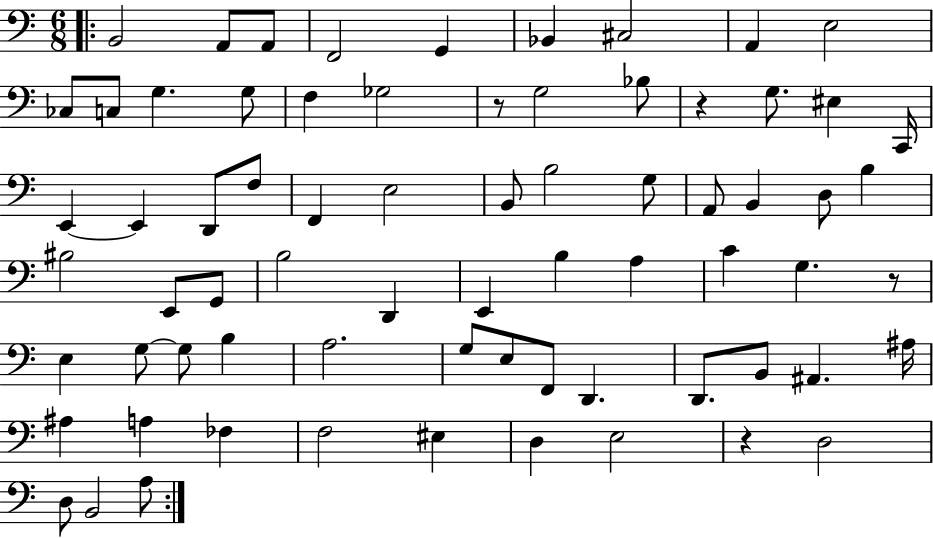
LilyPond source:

{
  \clef bass
  \numericTimeSignature
  \time 6/8
  \key c \major
  \repeat volta 2 { \bar ".|:" b,2 a,8 a,8 | f,2 g,4 | bes,4 cis2 | a,4 e2 | \break ces8 c8 g4. g8 | f4 ges2 | r8 g2 bes8 | r4 g8. eis4 c,16 | \break e,4~ e,4 d,8 f8 | f,4 e2 | b,8 b2 g8 | a,8 b,4 d8 b4 | \break bis2 e,8 g,8 | b2 d,4 | e,4 b4 a4 | c'4 g4. r8 | \break e4 g8~ g8 b4 | a2. | g8 e8 f,8 d,4. | d,8. b,8 ais,4. ais16 | \break ais4 a4 fes4 | f2 eis4 | d4 e2 | r4 d2 | \break d8 b,2 a8 | }
}